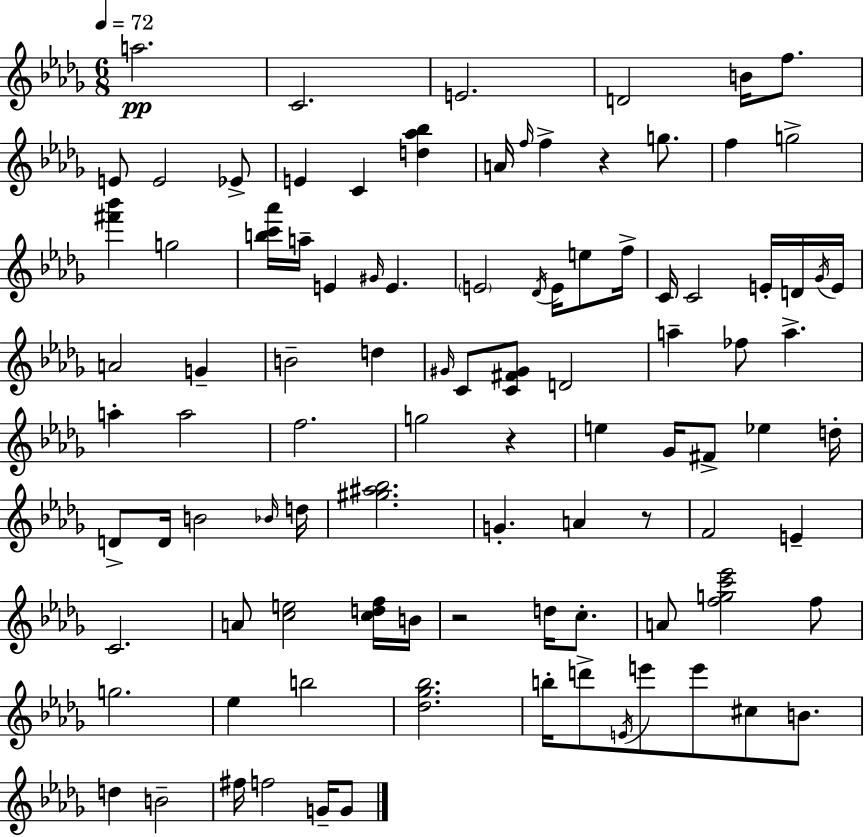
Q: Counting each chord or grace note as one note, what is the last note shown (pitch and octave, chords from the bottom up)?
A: G4